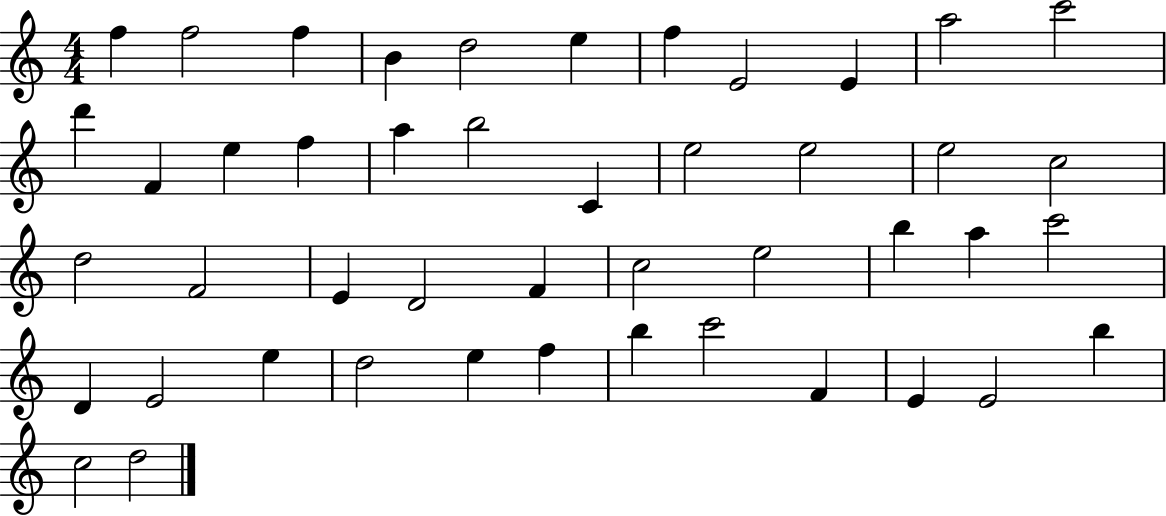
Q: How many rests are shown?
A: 0